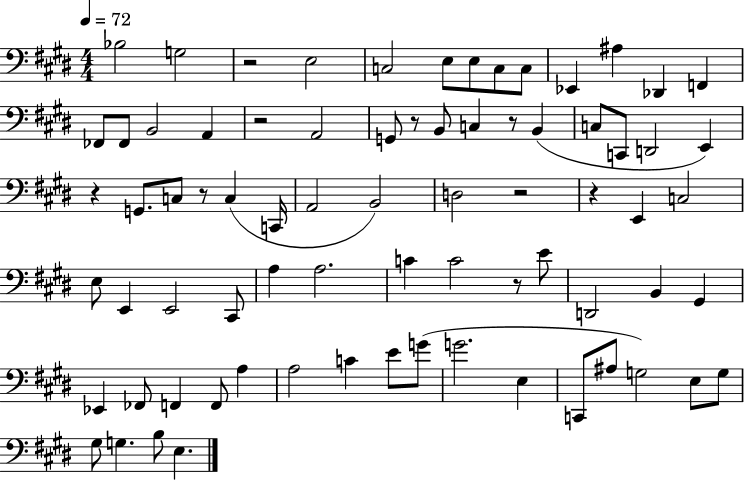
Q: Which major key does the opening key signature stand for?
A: E major